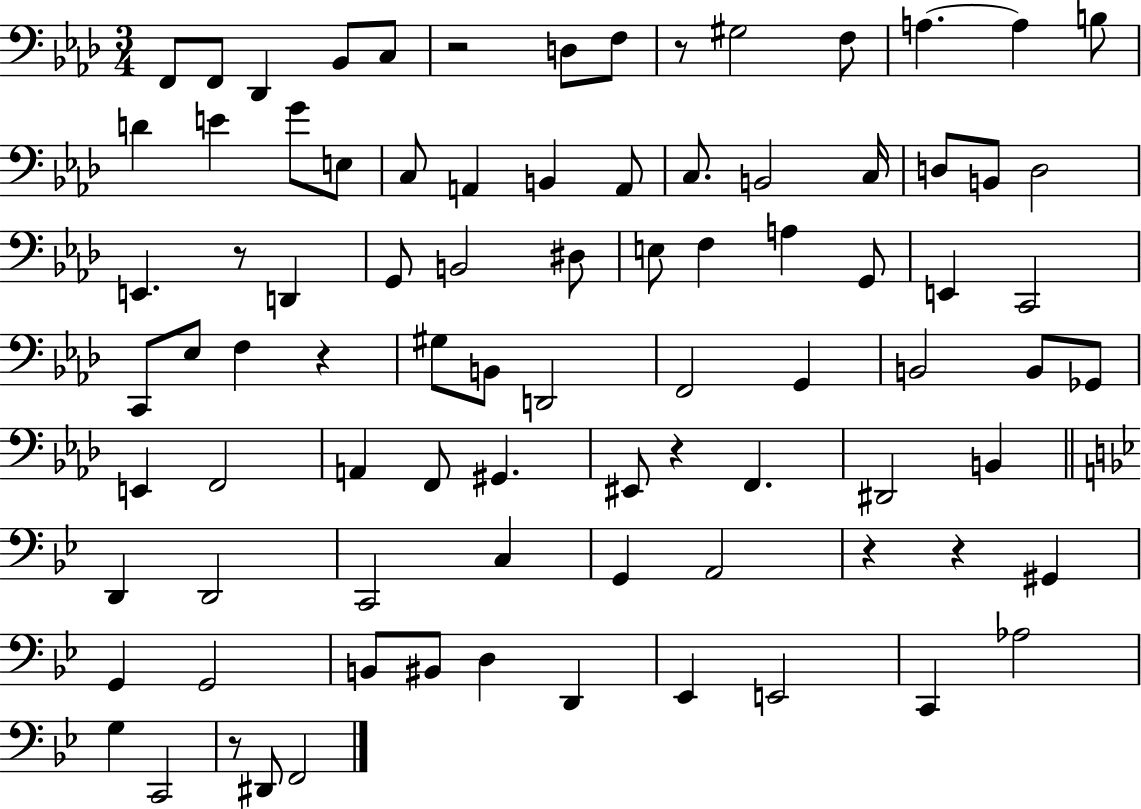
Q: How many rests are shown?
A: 8